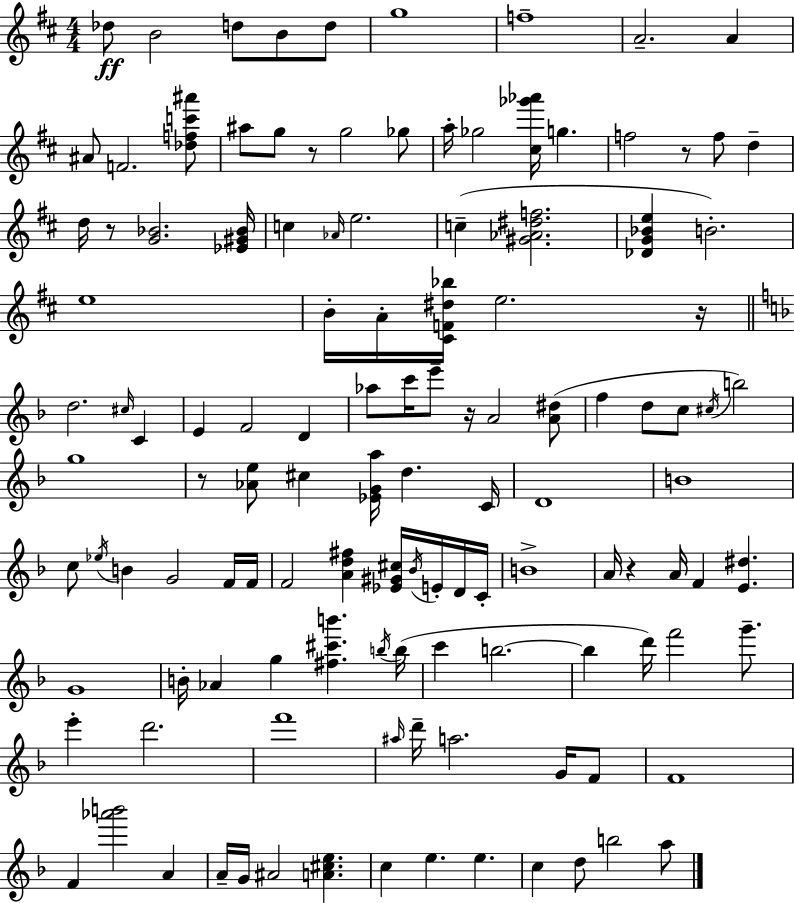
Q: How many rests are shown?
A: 7